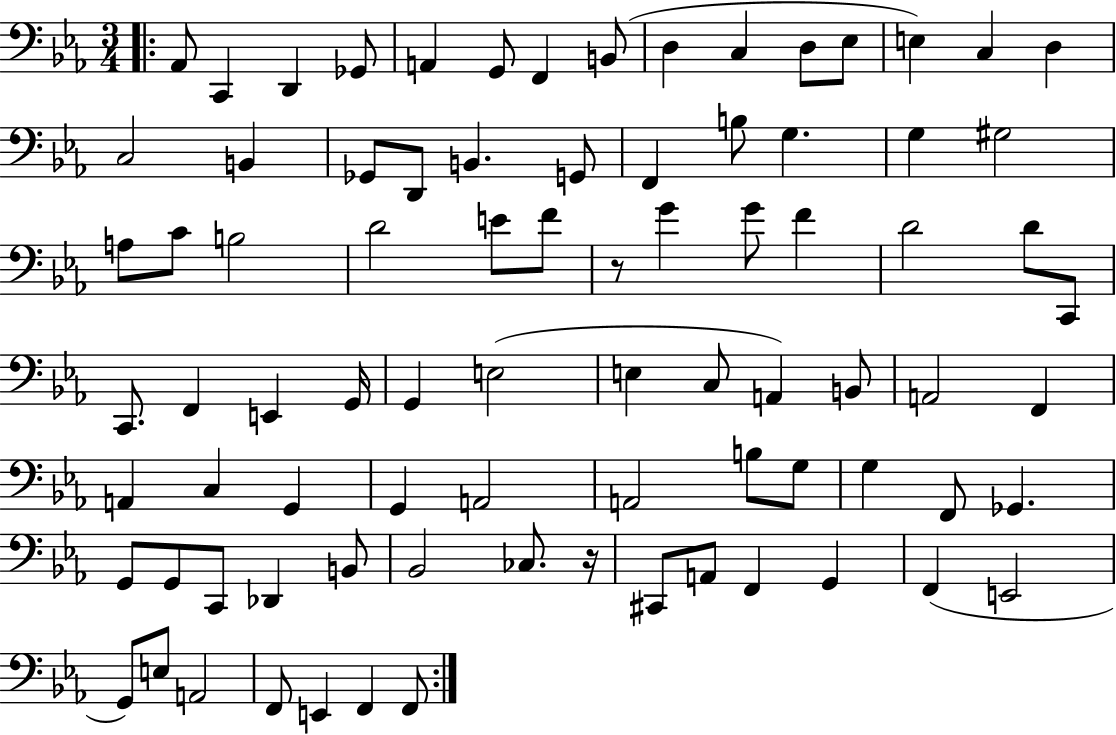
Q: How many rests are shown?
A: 2